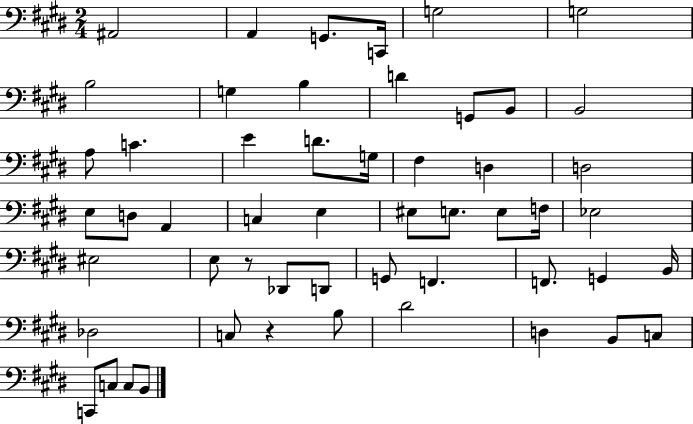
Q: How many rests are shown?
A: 2